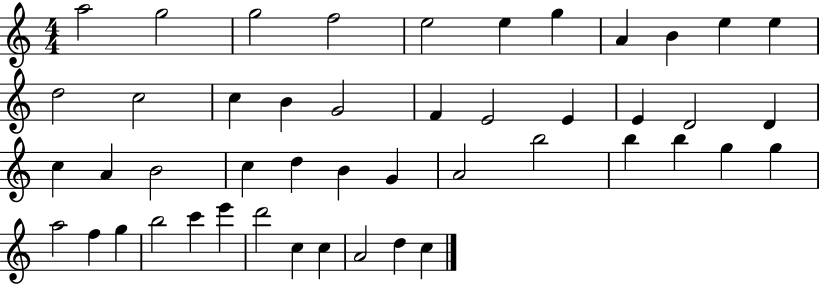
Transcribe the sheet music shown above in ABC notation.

X:1
T:
M:4/4
L:1/8
K:C
a4 g4 | g4 f4 | e4 e2 g2 | A2 B2 e2 e2 |
d4 c4 | c2 B2 G4 | F2 E4 E2 | E2 D4 D2 |
c2 A2 B4 | c2 d2 B2 G2 | A4 b4 | b2 b2 g2 g2 |
a4 f2 g2 | b4 c'2 e'2 | d'4 c2 c2 | A4 d2 c2 |]